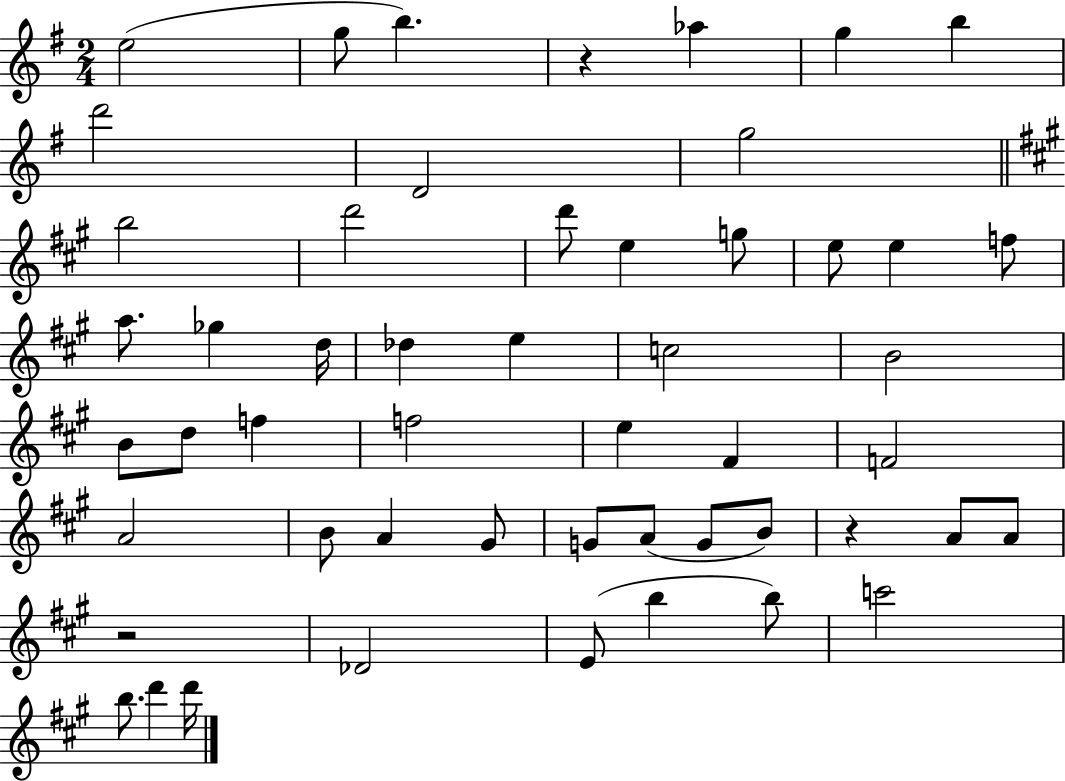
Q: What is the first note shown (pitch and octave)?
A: E5